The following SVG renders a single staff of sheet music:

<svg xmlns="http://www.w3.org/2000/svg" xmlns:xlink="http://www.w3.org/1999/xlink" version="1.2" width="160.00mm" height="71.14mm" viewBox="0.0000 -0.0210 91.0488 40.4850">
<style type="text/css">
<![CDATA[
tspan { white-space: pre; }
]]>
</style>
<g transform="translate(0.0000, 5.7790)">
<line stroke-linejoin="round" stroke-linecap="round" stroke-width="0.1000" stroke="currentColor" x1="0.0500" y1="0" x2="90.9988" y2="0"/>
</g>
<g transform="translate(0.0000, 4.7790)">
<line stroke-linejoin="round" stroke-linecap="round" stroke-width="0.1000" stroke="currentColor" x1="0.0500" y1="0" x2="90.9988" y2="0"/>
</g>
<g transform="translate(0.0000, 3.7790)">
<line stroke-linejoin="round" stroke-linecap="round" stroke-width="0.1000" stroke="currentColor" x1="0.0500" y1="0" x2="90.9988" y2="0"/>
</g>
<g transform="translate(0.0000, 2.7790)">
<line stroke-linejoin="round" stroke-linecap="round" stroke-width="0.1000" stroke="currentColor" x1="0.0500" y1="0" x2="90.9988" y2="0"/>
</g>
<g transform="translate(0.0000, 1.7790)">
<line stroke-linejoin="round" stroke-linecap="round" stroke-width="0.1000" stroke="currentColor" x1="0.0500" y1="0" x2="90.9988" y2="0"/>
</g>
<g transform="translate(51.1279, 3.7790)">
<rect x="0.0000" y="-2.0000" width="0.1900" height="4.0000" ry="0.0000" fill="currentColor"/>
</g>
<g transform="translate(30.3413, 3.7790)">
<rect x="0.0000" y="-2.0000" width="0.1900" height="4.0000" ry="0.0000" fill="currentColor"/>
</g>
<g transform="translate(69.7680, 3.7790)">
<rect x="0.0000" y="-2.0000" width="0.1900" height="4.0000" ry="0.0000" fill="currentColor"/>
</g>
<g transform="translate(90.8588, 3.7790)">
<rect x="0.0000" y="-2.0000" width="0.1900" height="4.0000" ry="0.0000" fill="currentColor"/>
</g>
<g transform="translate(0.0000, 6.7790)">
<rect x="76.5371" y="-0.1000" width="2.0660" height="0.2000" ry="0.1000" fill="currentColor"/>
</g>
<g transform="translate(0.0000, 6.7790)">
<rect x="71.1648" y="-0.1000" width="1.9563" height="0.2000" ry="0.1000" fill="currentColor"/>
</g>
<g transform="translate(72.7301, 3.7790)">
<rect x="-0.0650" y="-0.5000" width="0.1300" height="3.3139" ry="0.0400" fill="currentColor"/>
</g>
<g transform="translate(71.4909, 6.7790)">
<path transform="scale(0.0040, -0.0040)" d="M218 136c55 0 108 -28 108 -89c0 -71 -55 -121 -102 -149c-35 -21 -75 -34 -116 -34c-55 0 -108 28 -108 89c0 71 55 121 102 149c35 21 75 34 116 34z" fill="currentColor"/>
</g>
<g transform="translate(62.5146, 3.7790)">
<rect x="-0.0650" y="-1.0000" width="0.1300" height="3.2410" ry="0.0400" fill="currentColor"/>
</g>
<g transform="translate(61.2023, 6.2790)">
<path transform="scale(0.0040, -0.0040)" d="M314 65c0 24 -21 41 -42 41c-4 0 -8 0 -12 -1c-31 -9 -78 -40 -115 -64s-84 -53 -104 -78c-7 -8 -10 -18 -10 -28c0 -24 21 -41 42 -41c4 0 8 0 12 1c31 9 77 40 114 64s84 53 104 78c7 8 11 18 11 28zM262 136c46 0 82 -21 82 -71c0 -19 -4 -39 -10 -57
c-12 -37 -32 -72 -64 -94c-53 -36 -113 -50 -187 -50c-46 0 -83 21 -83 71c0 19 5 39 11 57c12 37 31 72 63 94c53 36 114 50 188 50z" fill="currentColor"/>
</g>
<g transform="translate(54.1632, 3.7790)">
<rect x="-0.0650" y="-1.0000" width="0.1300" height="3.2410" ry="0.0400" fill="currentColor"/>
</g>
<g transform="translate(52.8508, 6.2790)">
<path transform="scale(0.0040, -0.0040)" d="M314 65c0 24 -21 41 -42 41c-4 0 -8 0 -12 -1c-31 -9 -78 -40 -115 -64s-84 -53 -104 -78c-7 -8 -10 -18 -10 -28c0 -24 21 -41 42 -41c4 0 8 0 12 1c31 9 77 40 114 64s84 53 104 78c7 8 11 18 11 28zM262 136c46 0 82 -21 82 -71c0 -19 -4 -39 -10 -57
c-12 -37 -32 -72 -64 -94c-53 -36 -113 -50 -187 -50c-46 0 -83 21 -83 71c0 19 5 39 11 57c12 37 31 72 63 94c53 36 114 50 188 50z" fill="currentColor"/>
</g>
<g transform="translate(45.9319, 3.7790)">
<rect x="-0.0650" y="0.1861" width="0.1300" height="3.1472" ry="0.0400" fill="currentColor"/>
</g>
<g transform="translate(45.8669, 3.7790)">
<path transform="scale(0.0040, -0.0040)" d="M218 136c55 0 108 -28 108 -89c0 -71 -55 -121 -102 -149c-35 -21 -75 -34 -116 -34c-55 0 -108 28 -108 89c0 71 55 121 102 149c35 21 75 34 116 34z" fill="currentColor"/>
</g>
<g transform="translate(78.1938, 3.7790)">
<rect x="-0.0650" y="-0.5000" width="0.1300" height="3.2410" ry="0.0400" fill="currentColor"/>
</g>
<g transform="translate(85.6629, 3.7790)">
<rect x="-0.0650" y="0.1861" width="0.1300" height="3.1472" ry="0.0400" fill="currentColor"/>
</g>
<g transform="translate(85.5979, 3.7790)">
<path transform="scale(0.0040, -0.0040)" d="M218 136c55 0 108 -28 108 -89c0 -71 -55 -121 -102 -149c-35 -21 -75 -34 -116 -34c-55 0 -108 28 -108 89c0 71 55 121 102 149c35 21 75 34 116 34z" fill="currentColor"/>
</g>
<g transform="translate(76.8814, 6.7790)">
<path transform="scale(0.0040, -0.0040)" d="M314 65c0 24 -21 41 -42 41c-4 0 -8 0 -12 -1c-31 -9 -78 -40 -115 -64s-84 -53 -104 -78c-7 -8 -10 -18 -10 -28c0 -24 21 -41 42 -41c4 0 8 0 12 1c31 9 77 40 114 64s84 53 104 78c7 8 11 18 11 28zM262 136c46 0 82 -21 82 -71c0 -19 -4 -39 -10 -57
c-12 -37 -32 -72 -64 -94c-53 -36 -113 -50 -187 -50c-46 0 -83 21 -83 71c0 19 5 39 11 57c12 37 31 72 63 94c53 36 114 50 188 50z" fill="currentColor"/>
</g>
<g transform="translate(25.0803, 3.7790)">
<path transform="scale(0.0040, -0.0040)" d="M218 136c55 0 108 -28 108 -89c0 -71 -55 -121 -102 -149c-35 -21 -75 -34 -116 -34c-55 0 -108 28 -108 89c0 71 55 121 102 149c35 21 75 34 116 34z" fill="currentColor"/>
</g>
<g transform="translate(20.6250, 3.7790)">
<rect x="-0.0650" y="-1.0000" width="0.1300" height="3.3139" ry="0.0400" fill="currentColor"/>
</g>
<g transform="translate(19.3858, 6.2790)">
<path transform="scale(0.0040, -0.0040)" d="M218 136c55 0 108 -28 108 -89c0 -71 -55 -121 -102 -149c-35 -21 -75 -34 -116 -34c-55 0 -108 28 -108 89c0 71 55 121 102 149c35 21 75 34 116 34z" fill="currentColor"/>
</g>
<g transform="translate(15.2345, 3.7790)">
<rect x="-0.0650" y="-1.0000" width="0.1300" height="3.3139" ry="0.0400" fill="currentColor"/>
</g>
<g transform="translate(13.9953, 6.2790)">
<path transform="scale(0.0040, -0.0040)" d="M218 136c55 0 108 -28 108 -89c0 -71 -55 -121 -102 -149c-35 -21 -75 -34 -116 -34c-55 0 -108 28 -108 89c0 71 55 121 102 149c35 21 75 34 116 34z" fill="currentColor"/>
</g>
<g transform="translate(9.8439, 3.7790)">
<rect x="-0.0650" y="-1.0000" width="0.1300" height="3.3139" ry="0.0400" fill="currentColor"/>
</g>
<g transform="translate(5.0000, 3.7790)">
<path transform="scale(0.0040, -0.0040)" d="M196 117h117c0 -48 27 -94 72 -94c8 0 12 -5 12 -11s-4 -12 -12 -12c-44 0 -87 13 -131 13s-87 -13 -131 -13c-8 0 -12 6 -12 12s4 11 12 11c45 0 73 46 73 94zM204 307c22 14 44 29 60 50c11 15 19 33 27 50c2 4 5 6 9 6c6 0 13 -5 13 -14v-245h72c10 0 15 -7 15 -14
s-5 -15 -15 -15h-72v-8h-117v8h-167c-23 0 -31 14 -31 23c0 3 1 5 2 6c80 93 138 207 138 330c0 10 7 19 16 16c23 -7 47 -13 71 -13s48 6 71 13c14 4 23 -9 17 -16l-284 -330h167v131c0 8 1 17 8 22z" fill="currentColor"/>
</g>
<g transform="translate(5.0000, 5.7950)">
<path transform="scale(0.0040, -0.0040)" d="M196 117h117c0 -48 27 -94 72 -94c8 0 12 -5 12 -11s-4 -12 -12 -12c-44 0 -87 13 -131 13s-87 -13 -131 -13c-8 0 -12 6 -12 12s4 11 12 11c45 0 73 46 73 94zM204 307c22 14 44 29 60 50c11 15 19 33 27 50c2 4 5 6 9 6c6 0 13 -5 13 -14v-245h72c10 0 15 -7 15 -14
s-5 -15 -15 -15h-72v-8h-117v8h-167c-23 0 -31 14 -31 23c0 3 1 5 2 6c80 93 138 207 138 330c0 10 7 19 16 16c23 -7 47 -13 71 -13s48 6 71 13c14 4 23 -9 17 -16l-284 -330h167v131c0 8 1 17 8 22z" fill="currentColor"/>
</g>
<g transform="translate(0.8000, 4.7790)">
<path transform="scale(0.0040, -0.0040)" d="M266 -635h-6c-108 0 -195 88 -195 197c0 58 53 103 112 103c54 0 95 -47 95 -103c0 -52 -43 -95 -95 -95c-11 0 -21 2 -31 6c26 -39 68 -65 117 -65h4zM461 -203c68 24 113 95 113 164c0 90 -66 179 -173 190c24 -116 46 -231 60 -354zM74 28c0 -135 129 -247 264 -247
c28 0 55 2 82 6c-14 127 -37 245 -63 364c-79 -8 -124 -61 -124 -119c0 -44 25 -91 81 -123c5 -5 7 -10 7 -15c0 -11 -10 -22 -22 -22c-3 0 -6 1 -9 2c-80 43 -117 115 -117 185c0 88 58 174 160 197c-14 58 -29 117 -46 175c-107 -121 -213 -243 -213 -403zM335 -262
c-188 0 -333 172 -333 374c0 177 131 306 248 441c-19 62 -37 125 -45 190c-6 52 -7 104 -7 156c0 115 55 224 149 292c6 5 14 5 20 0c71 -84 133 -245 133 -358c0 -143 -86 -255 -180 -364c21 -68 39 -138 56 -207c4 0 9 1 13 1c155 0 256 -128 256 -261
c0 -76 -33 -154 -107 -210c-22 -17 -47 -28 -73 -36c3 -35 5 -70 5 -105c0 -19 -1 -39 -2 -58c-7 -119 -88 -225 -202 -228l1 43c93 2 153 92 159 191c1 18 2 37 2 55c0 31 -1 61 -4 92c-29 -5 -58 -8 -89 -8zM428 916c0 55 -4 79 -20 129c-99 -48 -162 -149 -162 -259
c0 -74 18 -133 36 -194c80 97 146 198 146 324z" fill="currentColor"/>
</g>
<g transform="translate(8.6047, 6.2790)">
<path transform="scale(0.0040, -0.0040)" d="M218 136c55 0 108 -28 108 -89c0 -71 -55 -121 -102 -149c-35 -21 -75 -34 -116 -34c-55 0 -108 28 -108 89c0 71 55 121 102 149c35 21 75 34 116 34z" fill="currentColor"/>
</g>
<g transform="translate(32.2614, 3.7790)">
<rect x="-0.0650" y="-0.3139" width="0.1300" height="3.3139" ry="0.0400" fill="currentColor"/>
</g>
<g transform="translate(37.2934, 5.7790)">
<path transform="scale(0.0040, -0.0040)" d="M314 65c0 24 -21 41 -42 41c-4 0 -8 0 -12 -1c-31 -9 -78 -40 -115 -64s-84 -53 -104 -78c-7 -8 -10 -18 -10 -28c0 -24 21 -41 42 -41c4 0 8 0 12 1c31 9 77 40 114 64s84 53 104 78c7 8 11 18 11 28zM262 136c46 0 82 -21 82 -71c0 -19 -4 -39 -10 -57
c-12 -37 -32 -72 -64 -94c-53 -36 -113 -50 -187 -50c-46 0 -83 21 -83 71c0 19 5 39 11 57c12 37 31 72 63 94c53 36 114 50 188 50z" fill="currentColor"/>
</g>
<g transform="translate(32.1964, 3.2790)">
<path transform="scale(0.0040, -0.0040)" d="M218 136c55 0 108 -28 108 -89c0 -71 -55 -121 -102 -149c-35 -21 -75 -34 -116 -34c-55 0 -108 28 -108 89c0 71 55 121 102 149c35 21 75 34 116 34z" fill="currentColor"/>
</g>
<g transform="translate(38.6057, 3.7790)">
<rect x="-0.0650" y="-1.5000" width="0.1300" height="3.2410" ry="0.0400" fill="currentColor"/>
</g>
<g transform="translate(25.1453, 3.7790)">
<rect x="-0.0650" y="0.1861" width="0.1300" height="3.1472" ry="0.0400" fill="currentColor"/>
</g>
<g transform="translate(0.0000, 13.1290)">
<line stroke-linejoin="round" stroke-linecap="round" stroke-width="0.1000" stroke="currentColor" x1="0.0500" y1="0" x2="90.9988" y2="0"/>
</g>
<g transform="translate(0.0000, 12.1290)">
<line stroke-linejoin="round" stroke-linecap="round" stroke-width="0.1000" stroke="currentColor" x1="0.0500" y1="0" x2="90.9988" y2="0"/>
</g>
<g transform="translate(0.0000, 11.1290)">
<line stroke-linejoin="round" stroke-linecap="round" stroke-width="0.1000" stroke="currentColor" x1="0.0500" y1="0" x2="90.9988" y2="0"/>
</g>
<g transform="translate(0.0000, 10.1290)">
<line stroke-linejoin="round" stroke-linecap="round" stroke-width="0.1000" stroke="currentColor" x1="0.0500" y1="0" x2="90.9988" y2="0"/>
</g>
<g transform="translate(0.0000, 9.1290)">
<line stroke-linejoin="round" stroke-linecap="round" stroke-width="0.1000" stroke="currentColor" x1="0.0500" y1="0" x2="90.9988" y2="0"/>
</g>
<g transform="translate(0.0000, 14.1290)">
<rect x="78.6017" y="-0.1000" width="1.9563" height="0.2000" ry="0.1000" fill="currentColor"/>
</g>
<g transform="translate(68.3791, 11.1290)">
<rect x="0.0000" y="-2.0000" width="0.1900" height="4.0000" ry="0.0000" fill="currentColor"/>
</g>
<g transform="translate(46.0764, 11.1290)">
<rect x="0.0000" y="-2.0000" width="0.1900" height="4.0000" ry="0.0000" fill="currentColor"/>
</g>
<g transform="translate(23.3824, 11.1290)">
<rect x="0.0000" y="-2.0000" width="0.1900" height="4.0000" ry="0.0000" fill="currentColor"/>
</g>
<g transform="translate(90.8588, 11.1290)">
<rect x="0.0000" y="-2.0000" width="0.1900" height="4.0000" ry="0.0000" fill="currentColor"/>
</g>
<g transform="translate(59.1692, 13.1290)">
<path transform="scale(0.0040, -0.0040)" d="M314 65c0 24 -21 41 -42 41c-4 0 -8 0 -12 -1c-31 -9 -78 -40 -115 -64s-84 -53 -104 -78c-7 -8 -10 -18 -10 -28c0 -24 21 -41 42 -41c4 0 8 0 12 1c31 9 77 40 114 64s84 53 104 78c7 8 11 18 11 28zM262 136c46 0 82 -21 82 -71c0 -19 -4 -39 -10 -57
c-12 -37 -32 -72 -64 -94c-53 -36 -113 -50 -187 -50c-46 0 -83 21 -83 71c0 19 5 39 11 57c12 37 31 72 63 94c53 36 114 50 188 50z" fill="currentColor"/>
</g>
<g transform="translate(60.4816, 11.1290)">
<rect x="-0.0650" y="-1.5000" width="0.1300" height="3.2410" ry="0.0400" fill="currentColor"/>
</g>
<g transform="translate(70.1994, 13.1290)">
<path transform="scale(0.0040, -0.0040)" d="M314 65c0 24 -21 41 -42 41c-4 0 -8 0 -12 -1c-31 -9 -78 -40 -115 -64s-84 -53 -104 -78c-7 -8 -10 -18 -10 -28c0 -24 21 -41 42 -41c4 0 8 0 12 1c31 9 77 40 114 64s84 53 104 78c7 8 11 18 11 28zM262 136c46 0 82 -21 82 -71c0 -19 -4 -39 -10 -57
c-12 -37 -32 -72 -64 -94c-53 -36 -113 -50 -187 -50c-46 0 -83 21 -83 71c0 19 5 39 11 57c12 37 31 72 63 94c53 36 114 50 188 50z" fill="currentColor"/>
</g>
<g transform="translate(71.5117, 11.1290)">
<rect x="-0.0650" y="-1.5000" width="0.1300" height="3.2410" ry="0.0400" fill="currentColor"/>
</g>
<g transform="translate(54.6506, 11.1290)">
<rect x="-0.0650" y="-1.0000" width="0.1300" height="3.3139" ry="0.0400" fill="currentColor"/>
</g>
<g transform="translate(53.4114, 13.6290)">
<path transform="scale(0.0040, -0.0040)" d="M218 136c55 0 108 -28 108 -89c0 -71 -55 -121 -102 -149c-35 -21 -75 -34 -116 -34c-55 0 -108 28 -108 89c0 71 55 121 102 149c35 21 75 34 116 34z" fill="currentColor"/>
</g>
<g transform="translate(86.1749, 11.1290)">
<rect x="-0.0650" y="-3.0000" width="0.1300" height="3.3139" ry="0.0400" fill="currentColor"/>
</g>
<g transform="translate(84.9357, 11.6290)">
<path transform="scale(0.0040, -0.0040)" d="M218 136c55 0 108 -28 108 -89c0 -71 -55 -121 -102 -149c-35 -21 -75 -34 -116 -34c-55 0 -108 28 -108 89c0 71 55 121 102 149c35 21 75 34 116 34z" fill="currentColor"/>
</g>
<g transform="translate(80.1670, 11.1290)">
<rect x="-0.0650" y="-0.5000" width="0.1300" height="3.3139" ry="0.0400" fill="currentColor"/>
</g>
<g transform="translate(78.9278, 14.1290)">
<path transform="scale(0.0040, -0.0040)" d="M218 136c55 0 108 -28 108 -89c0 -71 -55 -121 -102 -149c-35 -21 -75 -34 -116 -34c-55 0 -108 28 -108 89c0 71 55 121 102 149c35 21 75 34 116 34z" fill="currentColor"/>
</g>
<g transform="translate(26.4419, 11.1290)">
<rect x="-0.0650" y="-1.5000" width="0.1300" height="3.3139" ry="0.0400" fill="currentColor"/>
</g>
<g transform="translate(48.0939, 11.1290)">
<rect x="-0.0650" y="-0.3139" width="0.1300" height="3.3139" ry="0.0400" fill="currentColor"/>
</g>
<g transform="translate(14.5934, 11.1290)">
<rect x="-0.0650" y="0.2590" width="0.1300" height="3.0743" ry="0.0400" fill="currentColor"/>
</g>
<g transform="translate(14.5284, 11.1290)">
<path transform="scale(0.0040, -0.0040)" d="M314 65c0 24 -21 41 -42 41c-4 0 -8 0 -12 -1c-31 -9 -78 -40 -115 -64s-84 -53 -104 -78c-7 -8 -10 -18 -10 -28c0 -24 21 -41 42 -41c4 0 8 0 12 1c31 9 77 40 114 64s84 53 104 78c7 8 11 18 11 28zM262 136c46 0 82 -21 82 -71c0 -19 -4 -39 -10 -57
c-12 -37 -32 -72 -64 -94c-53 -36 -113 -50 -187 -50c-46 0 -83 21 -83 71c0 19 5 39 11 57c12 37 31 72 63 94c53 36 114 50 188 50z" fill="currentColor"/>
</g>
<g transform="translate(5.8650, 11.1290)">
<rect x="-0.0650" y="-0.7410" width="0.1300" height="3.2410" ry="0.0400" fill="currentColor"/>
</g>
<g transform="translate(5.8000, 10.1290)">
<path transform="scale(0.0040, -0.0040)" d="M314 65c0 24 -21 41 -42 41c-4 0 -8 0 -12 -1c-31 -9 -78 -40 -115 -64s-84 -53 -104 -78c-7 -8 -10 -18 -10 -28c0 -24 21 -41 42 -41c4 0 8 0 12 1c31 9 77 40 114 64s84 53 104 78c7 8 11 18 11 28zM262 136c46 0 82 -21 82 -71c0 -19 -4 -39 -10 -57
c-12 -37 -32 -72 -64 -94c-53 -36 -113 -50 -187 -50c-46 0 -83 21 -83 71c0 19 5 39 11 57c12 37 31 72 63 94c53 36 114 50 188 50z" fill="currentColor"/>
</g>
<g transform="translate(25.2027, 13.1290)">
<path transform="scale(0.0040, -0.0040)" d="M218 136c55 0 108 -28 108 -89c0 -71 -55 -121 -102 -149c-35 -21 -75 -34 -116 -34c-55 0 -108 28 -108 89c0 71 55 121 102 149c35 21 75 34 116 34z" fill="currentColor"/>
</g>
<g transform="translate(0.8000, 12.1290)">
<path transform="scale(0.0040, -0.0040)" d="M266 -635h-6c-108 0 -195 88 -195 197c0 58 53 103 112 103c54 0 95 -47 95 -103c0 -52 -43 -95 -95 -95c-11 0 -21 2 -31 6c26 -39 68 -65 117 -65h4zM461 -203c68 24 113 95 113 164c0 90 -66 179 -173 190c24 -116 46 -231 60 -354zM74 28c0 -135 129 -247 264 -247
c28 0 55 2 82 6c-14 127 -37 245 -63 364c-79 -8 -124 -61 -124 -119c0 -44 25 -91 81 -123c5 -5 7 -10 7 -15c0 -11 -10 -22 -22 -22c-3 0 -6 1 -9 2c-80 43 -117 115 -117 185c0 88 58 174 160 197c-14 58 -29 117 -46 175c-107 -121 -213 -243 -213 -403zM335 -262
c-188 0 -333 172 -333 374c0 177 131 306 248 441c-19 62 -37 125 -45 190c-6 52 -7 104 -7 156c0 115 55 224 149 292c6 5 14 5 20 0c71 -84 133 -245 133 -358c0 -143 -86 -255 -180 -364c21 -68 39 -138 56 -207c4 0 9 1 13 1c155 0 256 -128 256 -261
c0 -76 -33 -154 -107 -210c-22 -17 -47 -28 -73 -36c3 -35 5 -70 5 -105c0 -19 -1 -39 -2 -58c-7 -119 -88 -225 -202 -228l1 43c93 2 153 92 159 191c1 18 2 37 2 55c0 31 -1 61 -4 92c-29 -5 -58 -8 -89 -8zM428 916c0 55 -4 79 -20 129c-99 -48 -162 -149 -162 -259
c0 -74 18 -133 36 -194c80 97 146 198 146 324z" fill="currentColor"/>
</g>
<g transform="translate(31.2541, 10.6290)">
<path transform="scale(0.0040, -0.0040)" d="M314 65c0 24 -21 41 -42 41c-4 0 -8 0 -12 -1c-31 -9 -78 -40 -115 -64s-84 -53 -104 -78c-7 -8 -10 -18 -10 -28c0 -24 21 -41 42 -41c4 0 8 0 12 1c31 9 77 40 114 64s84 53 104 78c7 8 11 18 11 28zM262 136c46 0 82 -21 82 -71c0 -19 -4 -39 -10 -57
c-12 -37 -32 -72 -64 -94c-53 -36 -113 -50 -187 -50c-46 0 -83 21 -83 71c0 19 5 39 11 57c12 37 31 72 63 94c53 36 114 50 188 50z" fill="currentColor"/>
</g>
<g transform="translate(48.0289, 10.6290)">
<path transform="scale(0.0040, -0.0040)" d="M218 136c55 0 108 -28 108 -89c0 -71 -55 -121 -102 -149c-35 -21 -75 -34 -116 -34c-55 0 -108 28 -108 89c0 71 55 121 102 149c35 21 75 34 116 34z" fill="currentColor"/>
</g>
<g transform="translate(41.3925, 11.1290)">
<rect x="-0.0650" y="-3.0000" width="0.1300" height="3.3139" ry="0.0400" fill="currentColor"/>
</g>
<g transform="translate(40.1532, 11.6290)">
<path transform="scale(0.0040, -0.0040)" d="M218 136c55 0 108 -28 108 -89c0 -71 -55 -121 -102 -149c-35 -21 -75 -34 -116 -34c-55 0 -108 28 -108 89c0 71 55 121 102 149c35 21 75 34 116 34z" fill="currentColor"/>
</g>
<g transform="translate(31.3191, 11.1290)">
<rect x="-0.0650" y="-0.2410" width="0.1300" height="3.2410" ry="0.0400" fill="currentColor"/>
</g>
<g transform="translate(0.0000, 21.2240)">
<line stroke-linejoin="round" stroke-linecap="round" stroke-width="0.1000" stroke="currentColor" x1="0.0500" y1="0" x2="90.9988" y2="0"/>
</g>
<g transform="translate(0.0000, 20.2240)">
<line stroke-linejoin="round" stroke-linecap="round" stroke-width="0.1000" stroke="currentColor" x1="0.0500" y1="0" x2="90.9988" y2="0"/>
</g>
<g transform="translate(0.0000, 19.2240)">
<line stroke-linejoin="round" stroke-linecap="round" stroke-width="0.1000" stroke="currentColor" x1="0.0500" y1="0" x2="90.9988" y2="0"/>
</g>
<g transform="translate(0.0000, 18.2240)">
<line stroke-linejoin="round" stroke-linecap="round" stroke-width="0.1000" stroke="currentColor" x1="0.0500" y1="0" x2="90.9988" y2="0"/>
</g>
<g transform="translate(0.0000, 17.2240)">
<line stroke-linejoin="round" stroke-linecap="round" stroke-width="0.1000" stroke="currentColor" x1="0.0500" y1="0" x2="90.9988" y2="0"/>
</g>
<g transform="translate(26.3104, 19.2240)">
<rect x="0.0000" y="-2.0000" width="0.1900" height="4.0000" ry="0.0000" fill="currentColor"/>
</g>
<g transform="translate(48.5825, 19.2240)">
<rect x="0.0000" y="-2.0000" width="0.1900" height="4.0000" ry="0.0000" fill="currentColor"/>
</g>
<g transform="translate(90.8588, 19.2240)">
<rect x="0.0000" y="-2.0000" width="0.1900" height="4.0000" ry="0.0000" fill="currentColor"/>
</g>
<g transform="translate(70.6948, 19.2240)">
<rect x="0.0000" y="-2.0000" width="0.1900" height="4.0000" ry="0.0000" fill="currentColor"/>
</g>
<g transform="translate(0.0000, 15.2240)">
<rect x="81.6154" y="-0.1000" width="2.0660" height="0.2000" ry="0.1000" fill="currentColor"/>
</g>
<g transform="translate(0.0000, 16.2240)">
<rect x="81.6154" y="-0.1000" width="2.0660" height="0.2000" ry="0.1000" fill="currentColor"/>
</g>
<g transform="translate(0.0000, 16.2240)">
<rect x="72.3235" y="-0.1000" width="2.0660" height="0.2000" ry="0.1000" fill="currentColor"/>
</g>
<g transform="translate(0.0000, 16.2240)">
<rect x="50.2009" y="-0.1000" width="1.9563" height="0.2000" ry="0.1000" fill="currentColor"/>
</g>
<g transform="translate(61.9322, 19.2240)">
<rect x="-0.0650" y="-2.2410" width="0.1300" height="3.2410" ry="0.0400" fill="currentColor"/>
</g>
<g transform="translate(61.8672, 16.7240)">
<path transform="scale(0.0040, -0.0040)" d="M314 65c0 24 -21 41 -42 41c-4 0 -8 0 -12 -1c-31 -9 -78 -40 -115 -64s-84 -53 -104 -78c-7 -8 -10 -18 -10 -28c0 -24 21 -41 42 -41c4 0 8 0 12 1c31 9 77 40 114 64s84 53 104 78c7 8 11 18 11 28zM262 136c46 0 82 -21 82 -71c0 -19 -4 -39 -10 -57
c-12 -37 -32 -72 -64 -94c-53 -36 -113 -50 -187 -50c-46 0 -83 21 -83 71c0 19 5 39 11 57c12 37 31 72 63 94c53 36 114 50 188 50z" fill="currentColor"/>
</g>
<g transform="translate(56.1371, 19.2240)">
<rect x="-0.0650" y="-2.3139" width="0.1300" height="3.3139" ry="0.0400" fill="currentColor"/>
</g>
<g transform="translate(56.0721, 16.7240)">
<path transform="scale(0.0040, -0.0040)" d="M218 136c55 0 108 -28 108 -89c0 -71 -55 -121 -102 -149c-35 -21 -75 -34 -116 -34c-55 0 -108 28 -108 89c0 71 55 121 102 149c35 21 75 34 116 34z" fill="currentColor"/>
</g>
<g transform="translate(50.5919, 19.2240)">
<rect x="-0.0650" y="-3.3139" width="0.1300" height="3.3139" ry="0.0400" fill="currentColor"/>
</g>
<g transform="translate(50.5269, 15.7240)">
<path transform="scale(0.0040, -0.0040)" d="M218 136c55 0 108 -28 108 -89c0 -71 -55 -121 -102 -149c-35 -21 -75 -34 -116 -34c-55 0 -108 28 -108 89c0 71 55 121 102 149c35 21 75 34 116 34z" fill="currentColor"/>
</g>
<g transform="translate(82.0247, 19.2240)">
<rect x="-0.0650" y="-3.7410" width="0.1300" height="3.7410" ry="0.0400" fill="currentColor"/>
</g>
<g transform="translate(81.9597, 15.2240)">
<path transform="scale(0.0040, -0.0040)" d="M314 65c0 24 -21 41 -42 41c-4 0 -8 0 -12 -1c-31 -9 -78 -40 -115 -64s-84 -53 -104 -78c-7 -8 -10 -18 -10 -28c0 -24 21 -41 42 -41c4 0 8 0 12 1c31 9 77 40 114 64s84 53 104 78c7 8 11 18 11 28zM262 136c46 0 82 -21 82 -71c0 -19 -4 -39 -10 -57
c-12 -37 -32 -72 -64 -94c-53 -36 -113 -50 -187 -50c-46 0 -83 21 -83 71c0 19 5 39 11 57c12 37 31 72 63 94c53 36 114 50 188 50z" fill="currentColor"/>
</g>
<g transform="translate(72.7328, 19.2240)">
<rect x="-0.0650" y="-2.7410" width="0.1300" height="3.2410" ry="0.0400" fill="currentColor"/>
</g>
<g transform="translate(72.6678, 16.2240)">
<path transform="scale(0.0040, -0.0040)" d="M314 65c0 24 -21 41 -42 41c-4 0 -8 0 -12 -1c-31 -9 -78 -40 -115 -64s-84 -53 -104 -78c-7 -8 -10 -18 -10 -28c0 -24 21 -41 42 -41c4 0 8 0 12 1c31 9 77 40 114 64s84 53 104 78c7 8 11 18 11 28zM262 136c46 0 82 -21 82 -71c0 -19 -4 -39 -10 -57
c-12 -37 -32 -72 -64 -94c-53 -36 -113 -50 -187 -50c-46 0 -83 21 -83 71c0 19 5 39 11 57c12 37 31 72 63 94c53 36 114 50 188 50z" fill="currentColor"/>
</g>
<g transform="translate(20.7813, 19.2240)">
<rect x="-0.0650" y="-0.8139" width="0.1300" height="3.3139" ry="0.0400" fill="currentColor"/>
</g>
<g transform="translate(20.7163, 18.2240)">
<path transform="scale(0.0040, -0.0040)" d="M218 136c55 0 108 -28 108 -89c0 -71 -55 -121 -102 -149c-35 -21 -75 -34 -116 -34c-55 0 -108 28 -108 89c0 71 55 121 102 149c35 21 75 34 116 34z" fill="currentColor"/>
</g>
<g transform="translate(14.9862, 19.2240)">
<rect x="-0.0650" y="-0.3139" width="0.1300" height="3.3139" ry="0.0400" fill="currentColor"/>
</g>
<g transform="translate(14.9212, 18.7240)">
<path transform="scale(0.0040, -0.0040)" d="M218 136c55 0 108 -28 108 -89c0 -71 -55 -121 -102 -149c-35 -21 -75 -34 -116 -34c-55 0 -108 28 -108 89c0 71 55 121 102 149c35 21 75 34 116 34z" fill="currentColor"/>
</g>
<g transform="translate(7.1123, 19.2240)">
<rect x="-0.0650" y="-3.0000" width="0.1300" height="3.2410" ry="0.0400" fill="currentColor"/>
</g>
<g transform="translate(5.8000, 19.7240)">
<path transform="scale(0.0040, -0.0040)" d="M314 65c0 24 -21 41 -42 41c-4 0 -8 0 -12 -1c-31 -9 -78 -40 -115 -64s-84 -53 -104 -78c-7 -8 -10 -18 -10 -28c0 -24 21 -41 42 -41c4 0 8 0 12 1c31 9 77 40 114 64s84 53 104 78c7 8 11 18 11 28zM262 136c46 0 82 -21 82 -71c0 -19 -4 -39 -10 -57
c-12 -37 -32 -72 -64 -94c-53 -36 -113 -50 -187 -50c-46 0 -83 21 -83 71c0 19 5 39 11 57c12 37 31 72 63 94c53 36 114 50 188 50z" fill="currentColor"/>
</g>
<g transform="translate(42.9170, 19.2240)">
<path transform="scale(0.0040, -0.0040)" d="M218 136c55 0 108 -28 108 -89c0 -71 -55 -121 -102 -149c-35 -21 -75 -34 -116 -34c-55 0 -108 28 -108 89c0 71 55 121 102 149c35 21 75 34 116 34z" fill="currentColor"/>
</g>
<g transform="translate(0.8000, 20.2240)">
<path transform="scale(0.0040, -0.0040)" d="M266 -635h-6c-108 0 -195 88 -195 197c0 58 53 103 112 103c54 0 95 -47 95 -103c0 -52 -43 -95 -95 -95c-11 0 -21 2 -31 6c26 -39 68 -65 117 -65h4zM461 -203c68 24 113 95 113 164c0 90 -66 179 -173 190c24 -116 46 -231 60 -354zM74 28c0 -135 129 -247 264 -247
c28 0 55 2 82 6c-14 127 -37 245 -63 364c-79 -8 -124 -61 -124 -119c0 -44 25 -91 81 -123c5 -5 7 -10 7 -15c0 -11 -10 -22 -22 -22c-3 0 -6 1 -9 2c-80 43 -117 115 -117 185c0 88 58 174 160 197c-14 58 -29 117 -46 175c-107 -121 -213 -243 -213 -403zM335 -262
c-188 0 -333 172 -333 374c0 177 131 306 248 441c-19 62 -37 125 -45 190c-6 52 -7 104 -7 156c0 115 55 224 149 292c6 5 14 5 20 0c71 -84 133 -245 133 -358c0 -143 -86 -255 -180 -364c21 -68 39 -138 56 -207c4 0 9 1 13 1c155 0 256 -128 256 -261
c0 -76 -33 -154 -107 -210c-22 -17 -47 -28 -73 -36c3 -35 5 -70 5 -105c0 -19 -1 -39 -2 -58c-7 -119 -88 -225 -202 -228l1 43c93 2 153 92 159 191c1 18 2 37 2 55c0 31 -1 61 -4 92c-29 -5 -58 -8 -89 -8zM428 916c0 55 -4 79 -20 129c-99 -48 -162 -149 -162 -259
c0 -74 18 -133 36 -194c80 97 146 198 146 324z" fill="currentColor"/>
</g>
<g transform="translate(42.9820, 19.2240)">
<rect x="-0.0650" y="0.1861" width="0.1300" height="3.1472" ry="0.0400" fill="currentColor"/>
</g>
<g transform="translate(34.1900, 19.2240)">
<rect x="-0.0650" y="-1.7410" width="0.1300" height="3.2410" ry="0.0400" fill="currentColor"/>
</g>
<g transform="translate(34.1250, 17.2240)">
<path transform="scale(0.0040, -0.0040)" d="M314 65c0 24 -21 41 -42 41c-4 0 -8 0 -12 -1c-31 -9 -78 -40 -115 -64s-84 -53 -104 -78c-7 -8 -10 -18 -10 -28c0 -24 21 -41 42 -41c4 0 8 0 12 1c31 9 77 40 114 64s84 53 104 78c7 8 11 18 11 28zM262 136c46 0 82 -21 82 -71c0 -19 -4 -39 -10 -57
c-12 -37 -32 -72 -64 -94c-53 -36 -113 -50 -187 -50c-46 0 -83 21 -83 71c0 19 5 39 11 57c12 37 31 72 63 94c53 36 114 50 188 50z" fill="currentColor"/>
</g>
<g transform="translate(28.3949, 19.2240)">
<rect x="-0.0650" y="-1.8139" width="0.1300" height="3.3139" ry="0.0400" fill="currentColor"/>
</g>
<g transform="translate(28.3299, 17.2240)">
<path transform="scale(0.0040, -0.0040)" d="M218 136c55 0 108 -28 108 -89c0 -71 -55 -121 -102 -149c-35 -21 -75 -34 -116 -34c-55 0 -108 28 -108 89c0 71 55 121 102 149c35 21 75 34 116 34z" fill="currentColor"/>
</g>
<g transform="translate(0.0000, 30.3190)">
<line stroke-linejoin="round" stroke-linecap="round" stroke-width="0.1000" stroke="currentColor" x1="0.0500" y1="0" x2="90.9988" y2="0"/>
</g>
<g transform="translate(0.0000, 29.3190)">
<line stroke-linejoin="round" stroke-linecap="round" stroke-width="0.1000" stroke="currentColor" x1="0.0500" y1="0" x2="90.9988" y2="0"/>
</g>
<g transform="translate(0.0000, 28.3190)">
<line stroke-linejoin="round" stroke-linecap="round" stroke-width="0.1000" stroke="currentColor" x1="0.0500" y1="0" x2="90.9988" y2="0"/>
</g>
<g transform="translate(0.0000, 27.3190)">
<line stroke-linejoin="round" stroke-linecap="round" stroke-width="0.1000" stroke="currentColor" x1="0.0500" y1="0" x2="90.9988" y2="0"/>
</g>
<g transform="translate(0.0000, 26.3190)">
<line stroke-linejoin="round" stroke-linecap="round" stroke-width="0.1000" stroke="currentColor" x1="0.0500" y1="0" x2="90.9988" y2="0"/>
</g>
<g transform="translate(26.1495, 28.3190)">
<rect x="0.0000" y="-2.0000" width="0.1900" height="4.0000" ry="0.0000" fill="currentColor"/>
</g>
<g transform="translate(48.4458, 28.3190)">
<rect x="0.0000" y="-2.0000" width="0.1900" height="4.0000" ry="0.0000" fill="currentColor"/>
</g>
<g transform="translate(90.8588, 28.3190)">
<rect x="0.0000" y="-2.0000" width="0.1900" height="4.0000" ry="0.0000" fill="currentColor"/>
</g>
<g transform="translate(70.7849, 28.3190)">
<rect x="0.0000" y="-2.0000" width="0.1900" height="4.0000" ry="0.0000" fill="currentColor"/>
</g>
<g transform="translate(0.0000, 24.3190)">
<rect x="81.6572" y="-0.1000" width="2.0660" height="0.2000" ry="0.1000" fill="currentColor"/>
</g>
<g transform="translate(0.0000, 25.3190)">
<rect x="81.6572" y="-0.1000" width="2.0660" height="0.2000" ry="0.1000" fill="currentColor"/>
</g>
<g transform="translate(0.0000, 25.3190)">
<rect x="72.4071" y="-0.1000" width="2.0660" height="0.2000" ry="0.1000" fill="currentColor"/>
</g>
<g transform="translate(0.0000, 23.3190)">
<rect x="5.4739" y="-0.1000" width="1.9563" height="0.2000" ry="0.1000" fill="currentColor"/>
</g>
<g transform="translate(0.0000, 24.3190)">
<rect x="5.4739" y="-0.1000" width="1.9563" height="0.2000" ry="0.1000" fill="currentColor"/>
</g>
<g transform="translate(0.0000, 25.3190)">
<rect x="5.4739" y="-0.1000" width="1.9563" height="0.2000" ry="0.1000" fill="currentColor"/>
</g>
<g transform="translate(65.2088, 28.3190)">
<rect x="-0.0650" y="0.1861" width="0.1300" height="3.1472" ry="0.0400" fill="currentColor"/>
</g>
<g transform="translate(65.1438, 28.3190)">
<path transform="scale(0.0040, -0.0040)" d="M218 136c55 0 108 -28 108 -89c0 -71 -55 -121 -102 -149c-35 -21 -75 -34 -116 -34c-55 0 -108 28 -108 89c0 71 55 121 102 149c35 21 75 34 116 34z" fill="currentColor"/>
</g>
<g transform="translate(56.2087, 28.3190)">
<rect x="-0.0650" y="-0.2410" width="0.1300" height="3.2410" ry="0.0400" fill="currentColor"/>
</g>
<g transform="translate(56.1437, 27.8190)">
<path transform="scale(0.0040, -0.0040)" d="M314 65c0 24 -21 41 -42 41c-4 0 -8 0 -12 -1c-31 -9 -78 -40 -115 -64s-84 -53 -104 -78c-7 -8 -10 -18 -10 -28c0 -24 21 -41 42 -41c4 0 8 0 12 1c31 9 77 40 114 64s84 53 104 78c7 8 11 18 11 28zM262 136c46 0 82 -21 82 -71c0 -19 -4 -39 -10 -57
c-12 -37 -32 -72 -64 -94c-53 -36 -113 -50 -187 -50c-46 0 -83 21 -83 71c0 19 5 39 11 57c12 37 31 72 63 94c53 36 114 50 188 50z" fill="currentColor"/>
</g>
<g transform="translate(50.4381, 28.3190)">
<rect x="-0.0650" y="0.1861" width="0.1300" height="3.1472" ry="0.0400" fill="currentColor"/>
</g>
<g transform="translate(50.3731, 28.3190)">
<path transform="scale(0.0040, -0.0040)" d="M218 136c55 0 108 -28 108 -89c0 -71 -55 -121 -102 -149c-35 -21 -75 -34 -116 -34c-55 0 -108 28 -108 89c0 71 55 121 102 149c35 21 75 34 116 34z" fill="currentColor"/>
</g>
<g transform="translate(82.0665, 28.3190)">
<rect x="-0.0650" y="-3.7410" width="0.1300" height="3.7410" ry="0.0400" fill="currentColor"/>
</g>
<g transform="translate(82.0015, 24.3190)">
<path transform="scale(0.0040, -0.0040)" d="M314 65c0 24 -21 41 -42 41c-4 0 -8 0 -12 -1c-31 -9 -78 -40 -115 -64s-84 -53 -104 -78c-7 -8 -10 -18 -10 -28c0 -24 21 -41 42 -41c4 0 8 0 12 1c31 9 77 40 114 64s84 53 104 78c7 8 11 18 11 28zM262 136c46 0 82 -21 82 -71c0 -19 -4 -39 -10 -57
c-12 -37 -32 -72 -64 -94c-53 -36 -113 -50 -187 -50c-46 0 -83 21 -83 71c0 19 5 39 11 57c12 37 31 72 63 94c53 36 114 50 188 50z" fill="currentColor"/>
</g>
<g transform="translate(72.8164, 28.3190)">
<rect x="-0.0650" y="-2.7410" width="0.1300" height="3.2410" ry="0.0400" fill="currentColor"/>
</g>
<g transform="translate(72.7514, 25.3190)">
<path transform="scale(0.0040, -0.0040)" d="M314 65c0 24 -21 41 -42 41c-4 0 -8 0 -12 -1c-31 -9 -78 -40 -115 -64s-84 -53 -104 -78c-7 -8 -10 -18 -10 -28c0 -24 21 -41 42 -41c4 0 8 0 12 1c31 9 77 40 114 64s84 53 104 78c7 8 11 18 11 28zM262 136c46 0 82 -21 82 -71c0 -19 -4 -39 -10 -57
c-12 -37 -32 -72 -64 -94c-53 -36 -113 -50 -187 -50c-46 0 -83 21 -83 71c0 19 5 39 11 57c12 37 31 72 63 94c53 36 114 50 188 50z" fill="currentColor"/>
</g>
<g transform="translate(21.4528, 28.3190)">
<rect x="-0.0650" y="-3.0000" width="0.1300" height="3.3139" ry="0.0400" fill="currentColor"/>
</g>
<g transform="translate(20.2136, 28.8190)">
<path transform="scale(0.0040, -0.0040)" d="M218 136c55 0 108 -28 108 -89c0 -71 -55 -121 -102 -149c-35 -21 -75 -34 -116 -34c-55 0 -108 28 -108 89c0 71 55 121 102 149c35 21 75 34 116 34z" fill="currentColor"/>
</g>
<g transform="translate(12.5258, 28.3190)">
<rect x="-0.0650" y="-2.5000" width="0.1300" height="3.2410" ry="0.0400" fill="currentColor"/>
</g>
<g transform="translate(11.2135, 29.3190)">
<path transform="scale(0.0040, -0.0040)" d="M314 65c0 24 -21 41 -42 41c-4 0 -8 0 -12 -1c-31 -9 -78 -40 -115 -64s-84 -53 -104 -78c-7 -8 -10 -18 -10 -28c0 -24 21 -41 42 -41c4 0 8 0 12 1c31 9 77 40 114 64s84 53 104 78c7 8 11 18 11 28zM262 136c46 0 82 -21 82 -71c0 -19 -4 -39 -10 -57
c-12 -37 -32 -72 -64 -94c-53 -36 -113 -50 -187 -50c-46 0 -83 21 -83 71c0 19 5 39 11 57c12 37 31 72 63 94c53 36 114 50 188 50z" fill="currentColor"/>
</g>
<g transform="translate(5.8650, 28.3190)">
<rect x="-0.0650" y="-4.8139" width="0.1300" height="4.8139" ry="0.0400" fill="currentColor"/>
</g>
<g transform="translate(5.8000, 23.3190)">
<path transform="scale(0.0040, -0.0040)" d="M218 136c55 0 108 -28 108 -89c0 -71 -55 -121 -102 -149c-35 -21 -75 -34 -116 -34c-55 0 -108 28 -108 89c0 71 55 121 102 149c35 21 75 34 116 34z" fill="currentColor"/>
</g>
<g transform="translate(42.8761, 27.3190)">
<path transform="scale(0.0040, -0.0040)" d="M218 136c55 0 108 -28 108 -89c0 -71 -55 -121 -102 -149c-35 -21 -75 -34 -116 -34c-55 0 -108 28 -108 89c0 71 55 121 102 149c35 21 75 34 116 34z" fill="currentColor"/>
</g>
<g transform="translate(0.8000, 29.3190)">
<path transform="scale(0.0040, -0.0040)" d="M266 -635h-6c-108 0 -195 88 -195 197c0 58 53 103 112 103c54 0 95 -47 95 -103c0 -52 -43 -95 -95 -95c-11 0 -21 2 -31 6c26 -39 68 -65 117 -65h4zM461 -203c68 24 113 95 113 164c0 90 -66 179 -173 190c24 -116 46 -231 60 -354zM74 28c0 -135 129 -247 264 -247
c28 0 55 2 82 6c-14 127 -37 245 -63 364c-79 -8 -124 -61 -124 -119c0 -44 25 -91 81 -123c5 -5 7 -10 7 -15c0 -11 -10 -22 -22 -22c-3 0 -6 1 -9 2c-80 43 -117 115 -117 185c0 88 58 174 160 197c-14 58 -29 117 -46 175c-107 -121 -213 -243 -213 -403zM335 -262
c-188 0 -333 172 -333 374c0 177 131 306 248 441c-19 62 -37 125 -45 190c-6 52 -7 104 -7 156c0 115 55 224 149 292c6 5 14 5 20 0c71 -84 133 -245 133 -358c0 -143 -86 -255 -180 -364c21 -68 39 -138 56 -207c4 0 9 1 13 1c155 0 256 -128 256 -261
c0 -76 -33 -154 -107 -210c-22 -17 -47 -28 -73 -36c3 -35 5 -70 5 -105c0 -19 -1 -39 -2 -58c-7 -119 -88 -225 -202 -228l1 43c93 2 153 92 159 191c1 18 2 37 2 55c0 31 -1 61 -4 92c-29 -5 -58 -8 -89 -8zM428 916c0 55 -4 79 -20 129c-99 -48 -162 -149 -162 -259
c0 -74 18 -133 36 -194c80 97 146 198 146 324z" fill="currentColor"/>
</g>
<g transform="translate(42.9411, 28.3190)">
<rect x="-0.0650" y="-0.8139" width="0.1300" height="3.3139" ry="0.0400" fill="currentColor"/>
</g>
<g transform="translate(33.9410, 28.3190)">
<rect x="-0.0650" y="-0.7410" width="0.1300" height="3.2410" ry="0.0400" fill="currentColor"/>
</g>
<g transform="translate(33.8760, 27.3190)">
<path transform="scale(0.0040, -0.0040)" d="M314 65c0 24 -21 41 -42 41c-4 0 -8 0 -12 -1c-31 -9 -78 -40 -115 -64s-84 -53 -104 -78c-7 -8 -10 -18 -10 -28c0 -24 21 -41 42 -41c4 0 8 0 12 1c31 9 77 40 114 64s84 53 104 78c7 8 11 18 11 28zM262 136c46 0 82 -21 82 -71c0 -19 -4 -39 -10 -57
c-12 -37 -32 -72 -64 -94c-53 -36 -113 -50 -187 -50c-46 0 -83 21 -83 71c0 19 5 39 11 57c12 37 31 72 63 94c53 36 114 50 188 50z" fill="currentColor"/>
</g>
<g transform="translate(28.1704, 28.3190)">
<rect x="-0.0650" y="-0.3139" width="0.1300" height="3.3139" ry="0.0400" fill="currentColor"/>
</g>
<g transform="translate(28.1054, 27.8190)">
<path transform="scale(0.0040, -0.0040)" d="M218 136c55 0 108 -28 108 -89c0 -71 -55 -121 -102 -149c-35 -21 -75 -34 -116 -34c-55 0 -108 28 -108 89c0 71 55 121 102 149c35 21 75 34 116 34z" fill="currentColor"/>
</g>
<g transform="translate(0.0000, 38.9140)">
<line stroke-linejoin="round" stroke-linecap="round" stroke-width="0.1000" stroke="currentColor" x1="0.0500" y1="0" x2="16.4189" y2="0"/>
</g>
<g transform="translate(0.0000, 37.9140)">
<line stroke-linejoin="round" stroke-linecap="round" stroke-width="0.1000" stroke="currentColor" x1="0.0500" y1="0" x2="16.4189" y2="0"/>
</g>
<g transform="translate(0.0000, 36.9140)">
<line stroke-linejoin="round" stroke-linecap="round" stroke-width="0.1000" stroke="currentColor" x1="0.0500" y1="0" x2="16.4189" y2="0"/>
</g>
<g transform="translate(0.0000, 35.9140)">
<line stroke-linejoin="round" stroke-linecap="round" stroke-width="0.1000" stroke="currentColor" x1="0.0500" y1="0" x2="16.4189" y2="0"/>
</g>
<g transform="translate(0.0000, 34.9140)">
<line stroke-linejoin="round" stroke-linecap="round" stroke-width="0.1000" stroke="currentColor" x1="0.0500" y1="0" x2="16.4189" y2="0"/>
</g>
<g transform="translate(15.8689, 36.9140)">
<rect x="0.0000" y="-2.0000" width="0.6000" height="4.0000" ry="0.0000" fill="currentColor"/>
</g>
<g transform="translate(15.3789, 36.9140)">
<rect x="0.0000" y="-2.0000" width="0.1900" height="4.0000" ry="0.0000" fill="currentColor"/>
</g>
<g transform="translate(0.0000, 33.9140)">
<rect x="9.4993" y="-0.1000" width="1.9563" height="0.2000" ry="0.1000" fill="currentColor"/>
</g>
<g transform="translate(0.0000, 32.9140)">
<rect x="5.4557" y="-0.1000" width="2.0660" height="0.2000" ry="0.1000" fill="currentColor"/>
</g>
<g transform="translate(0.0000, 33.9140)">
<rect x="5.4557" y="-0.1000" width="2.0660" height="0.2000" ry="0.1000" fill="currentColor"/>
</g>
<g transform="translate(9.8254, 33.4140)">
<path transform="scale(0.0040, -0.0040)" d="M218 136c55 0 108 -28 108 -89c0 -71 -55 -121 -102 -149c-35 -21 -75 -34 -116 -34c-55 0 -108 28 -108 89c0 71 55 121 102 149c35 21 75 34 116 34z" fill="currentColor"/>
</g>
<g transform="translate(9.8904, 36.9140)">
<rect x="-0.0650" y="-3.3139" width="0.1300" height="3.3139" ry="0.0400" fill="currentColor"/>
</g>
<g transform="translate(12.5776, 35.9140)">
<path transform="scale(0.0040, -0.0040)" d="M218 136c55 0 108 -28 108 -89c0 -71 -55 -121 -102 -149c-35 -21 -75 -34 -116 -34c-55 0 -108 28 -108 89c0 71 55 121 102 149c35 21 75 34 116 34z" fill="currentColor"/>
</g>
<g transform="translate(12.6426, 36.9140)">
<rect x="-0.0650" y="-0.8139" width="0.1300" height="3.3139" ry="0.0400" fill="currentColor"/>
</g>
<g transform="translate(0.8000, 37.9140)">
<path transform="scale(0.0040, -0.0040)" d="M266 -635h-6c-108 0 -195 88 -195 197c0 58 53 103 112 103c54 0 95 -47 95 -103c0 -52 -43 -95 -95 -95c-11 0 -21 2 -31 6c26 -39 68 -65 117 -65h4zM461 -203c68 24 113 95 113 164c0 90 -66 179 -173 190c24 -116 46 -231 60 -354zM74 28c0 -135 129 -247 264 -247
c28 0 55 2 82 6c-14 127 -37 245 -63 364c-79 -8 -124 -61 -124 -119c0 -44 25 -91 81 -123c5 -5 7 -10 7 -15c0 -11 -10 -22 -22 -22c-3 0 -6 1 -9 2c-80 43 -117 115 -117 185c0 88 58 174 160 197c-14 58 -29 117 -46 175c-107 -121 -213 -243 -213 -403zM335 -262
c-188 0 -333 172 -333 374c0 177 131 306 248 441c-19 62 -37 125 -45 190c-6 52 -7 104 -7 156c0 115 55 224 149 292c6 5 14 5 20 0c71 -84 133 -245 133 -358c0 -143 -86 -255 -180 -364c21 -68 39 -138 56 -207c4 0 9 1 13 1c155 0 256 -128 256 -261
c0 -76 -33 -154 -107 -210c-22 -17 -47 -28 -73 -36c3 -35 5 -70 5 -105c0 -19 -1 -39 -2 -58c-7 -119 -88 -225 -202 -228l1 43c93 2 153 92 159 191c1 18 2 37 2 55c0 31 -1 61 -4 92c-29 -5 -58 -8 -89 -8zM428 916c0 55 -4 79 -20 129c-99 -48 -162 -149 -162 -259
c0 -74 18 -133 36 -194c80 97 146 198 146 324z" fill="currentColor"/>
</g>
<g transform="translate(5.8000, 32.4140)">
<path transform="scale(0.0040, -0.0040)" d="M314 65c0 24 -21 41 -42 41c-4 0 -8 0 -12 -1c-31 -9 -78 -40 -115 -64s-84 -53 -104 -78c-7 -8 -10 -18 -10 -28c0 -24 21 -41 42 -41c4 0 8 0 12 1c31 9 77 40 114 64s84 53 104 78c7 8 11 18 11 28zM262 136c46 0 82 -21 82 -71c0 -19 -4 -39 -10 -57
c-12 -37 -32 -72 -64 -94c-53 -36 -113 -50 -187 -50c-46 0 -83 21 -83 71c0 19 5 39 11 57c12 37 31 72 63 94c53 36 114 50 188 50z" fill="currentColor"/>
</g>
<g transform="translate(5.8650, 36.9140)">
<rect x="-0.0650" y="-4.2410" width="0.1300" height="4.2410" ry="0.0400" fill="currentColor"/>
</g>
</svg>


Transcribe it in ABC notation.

X:1
T:
M:4/4
L:1/8
K:C
D2 D2 D2 B2 | c2 E4 B2 | D4 D4 | C2 C4 B2 |
d4 B4 | E2 c4 A2 | c2 D2 E4 | E4 C2 A2 |
A4 c2 d2 | f2 f4 B2 | b2 g2 g4 | a4 c'4 |
e'2 G4 A2 | c2 d4 d2 | B2 c4 B2 | a4 c'4 |
d'4 b2 d2 |]